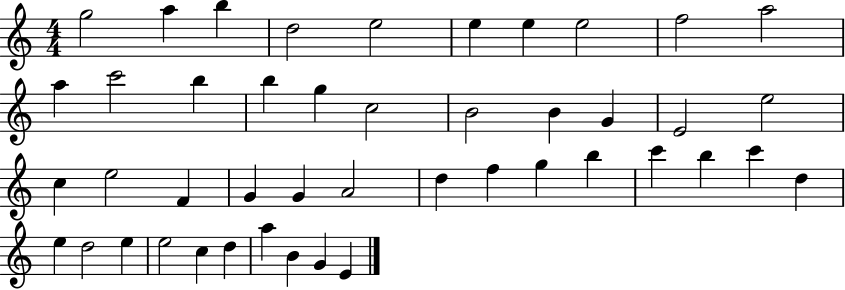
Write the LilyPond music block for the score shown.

{
  \clef treble
  \numericTimeSignature
  \time 4/4
  \key c \major
  g''2 a''4 b''4 | d''2 e''2 | e''4 e''4 e''2 | f''2 a''2 | \break a''4 c'''2 b''4 | b''4 g''4 c''2 | b'2 b'4 g'4 | e'2 e''2 | \break c''4 e''2 f'4 | g'4 g'4 a'2 | d''4 f''4 g''4 b''4 | c'''4 b''4 c'''4 d''4 | \break e''4 d''2 e''4 | e''2 c''4 d''4 | a''4 b'4 g'4 e'4 | \bar "|."
}